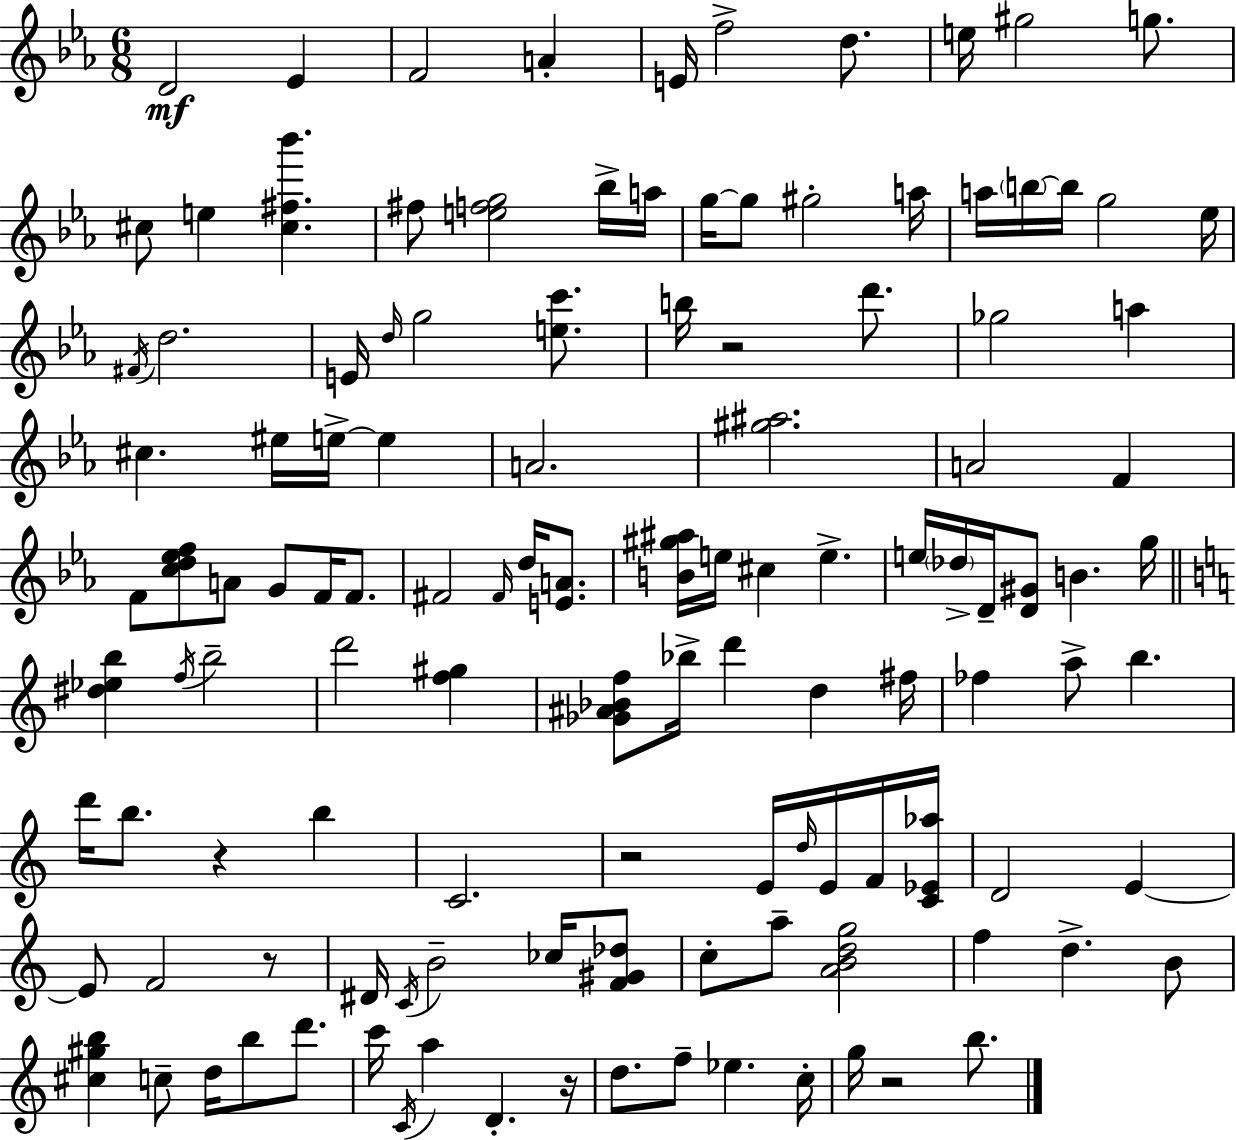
D4/h Eb4/q F4/h A4/q E4/s F5/h D5/e. E5/s G#5/h G5/e. C#5/e E5/q [C#5,F#5,Bb6]/q. F#5/e [E5,F5,G5]/h Bb5/s A5/s G5/s G5/e G#5/h A5/s A5/s B5/s B5/s G5/h Eb5/s {F#4/s} D5/h. E4/s {D5/s} G5/h [E5,C6]/e. B5/s R/h D6/e. Gb5/h A5/q C#5/q. E#5/s E5/s E5/q A4/h. [G#5,A#5]/h. A4/h F4/q F4/e [C5,D5,Eb5,F5]/e A4/e G4/e F4/s F4/e. F#4/h {F#4/s} D5/s [E4,A4]/e. [B4,G#5,A#5]/s E5/s C#5/q E5/q. E5/s Db5/s D4/s [D4,G#4]/e B4/q. G5/s [D#5,Eb5,B5]/q {F5/s} B5/h D6/h [F5,G#5]/q [Gb4,A#4,Bb4,F5]/e Bb5/s D6/q D5/q F#5/s Fb5/q A5/e B5/q. D6/s B5/e. R/q B5/q C4/h. R/h E4/s {D5/s} E4/s F4/s [C4,Eb4,Ab5]/s D4/h E4/q E4/e F4/h R/e D#4/s {C4/s} B4/h Cb5/s [F4,G#4,Db5]/e C5/e A5/e [A4,B4,D5,G5]/h F5/q D5/q. B4/e [C#5,G#5,B5]/q C5/e D5/s B5/e D6/e. C6/s {C4/s} A5/q D4/q. R/s D5/e. F5/e Eb5/q. C5/s G5/s R/h B5/e.